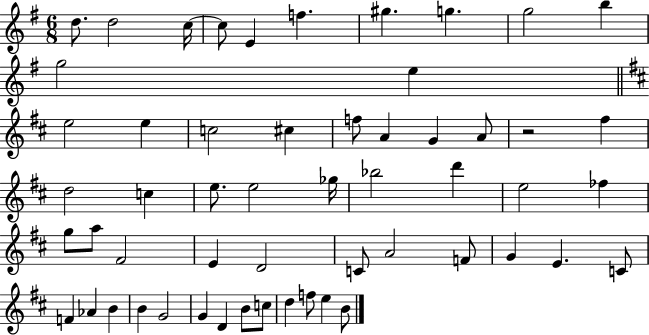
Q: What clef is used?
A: treble